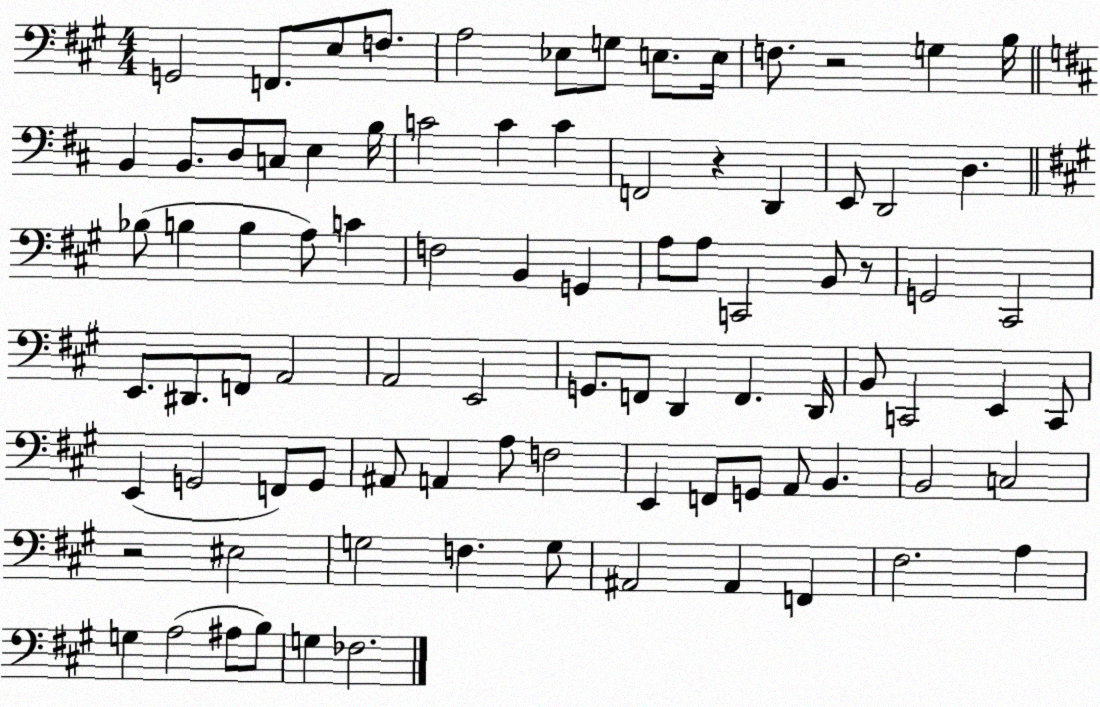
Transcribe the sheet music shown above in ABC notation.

X:1
T:
M:4/4
L:1/8
K:A clef=bass
=G,,4 =F,,3/2 E, =F,3/2 | A,4 _E, =G, =E,3/2 =E,/2 | =F,3/2 z4 =G,2 B,/2 ||
K:D clef=bass
B,,2 B,,3/2 D, =C, E,2 B,/2 | =C4 =C2 =C2 | =F,,4 z2 D,,2 | E,, D,,4 D,3 ||
K:A clef=bass
(_B, =B,2 =B,2 A,) =C2 | =F,4 B,,2 =G,,2 | A, A, =C,,4 B,, z | =G,,4 C,,4 |
E,,3/2 ^D,,3/2 =F,, A,,4 | A,,4 E,,4 | =G,,3/2 =F,, D,,2 =F,,3 D,,/2 | B,, =C,,4 E,,2 =C,, |
(E,,2 =G,,4 =F,,) =G,, | ^A,, =A,,2 =A, =F,4 | E,,2 =F,, =G,, A,, B,,3 | B,,4 =C,4 |
z4 ^E,4 | =G,4 =F,3 =G, | ^A,,4 ^A,,2 =F,,2 | F,6 A,2 |
=G,2 (A,4 ^A, B,) | =G,2 _F,6 |]